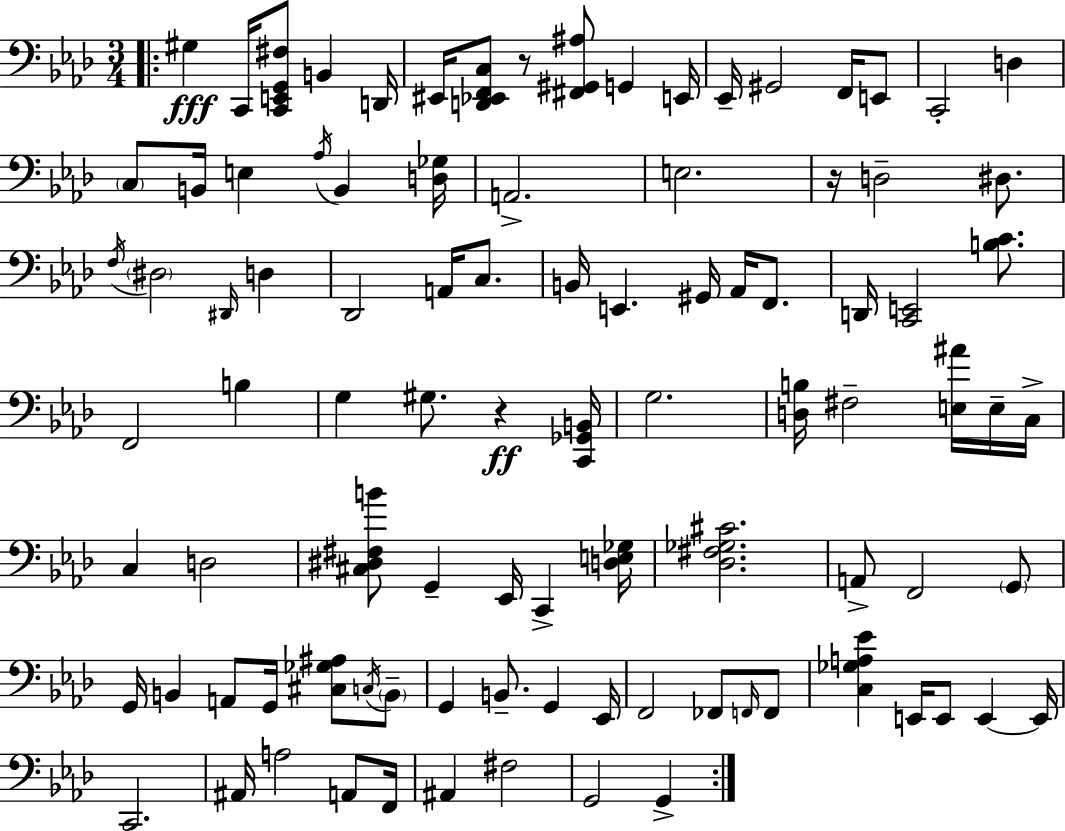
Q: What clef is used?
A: bass